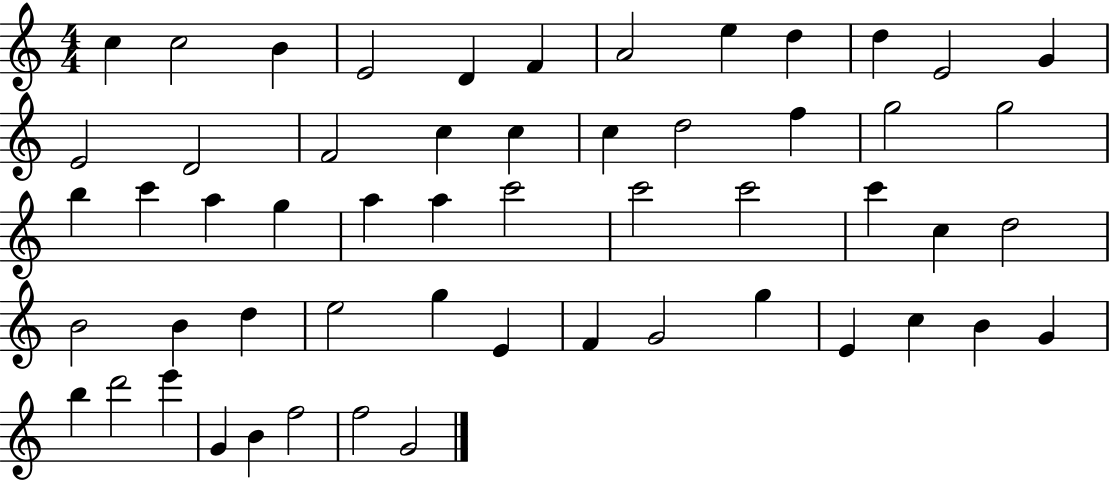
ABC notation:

X:1
T:
M:4/4
L:1/8
K:C
c2 c4 B2 | E4 D2 F2 | A4 e2 d2 | d2 E4 G2 |
E4 D4 | F4 c2 c2 | c2 d4 f2 | g4 g4 |
b2 c'2 a2 g2 | a2 a2 c'4 | c'4 c'4 | c'2 c2 d4 |
B4 B2 d2 | e4 g2 E2 | F2 G4 g2 | E2 c2 B2 G2 |
b2 d'4 e'2 | G2 B2 f4 | f4 G4 |]